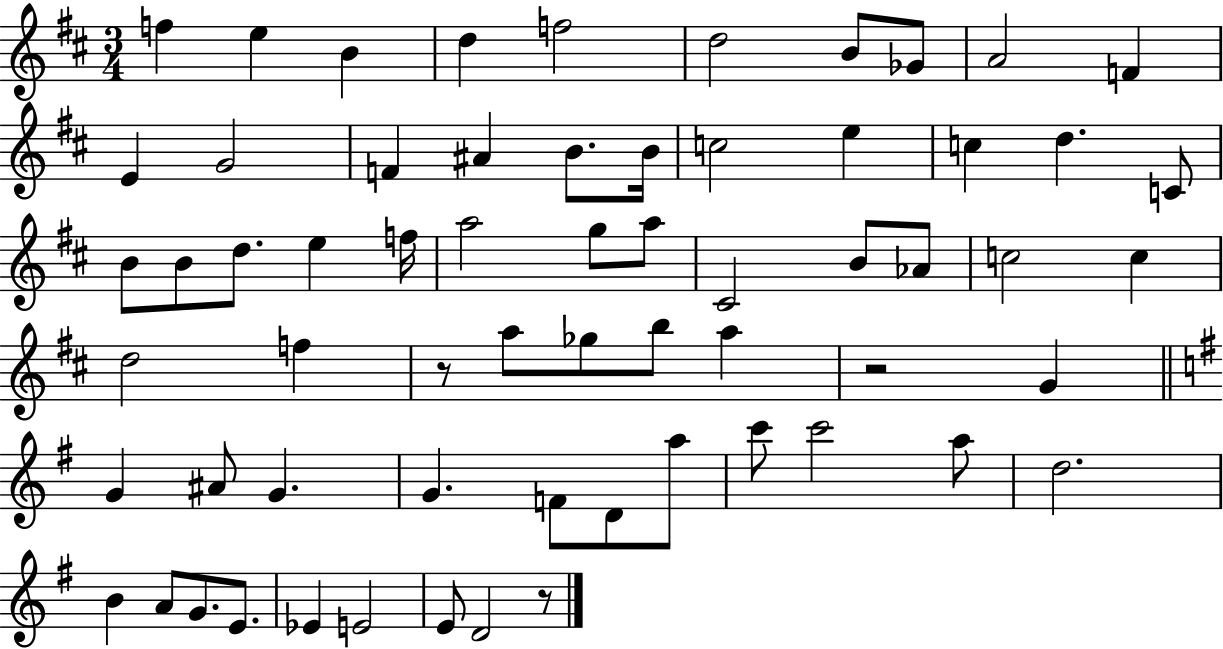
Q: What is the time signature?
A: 3/4